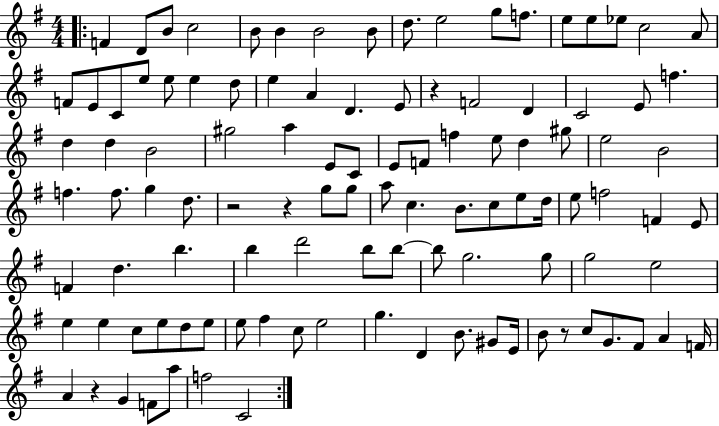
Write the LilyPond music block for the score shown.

{
  \clef treble
  \numericTimeSignature
  \time 4/4
  \key g \major
  \repeat volta 2 { \bar ".|:" f'4 d'8 b'8 c''2 | b'8 b'4 b'2 b'8 | d''8. e''2 g''8 f''8. | e''8 e''8 ees''8 c''2 a'8 | \break f'8 e'8 c'8 e''8 e''8 e''4 d''8 | e''4 a'4 d'4. e'8 | r4 f'2 d'4 | c'2 e'8 f''4. | \break d''4 d''4 b'2 | gis''2 a''4 e'8 c'8 | e'8 f'8 f''4 e''8 d''4 gis''8 | e''2 b'2 | \break f''4. f''8. g''4 d''8. | r2 r4 g''8 g''8 | a''8 c''4. b'8. c''8 e''8 d''16 | e''8 f''2 f'4 e'8 | \break f'4 d''4. b''4. | b''4 d'''2 b''8 b''8~ | b''8 g''2. g''8 | g''2 e''2 | \break e''4 e''4 c''8 e''8 d''8 e''8 | e''8 fis''4 c''8 e''2 | g''4. d'4 b'8. gis'8 e'16 | b'8 r8 c''8 g'8. fis'8 a'4 f'16 | \break a'4 r4 g'4 f'8 a''8 | f''2 c'2 | }
}